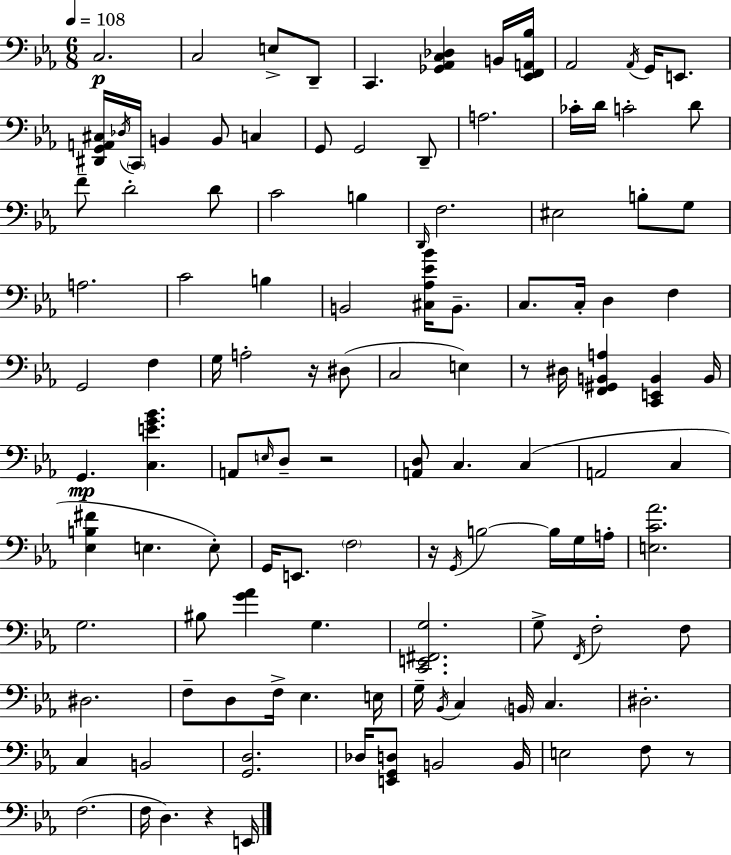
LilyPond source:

{
  \clef bass
  \numericTimeSignature
  \time 6/8
  \key c \minor
  \tempo 4 = 108
  c2.\p | c2 e8-> d,8-- | c,4. <ges, aes, c des>4 b,16 <ees, f, a, bes>16 | aes,2 \acciaccatura { aes,16 } g,16 e,8. | \break <dis, g, a, cis>16 \acciaccatura { des16 } \parenthesize c,16 b,4 b,8 c4 | g,8 g,2 d,8-- | a2. | ces'16-. d'16 c'2-. d'8 | \break f'8-- d'2-. d'8 | c'2 b4 | \grace { d,16 } f2. | eis2 b8-. g8 | \break a2. | c'2 b4 | b,2 <cis aes ees' bes'>16 b,8.-- | c8. c16-. d4 f4 | \break g,2 f4 | g16 a2-. r16 dis8( | c2 e4) | r8 dis16 <f, gis, b, a>4 <c, e, b,>4 b,16 | \break g,4.\mp <c e' g' bes'>4. | a,8 \grace { e16 } d8-- r2 | <a, d>8 c4. c4( | a,2 c4 | \break <ees b fis'>4 e4. e8-.) | g,16 e,8. \parenthesize f2 | r16 \acciaccatura { g,16 } b2~ b16 g16 a16-. | <e c' aes'>2. | \break g2. | bis8 <g' aes'>4 g4. | <c, e, fis, g>2. | g8-> \acciaccatura { f,16 } f2-. f8 | \break dis2. | f8-- d8 f16-> ees4. e16 | g16-- \acciaccatura { bes,16 } c4 \parenthesize b,16 c4. | dis2.-. | \break c4 b,2 | <g, d>2. | des16 <e, g, d>8 b,2 b,16 | e2 f8 r8 | \break f2.( | f16 d4.) r4 e,16 | \bar "|."
}